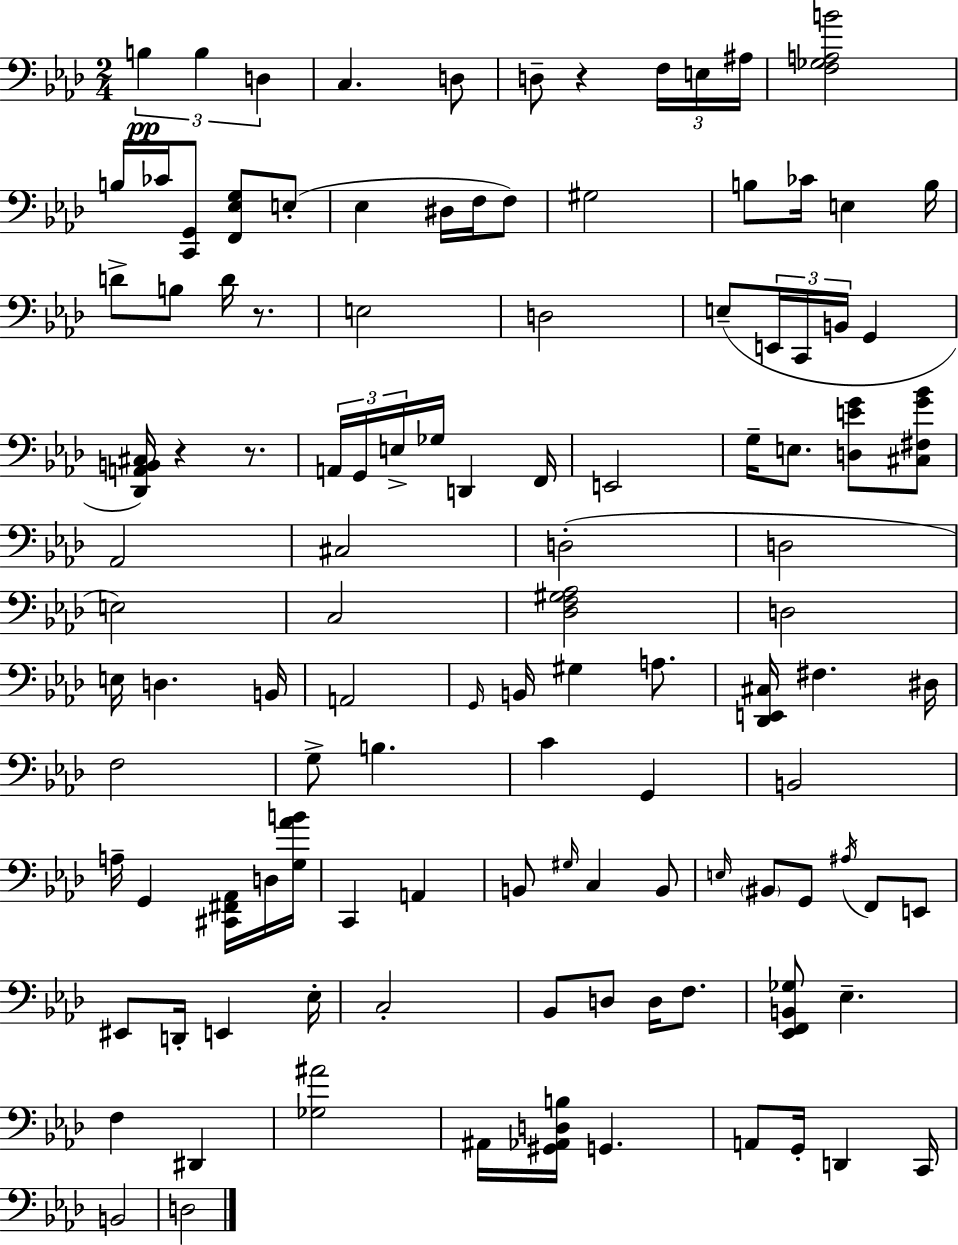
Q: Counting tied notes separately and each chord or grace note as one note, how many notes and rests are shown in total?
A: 115